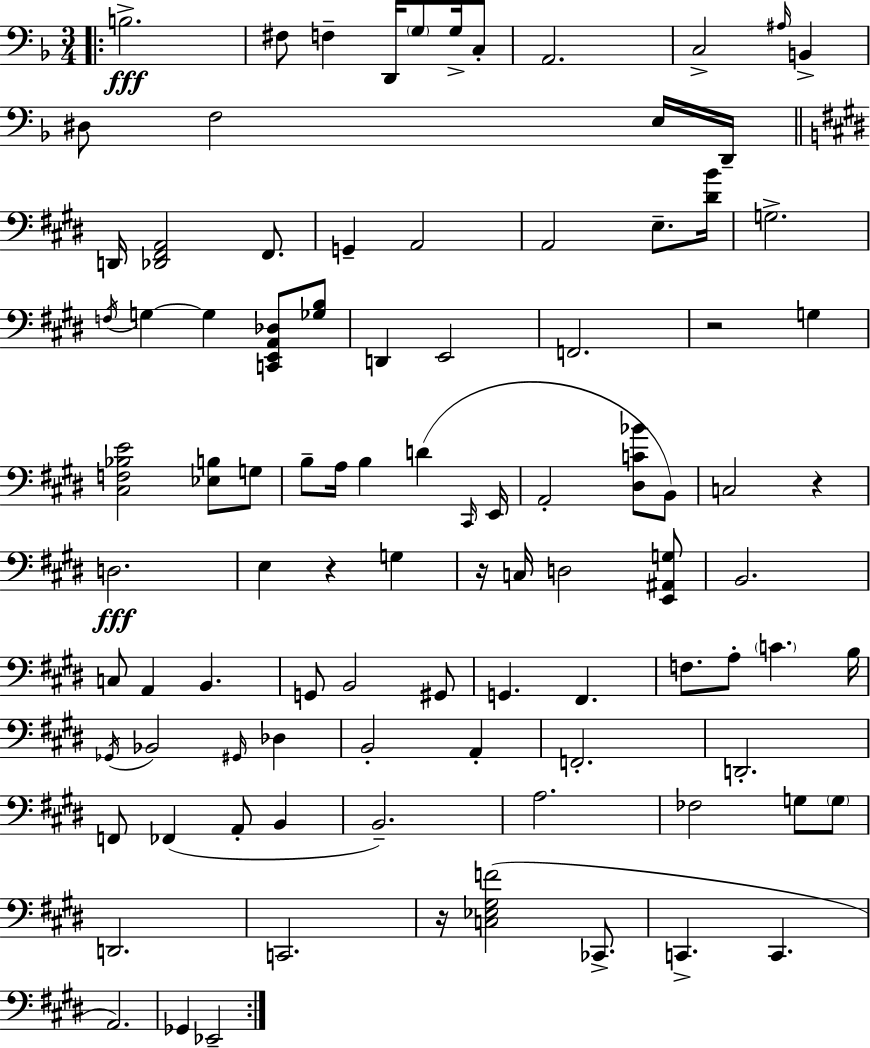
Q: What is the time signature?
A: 3/4